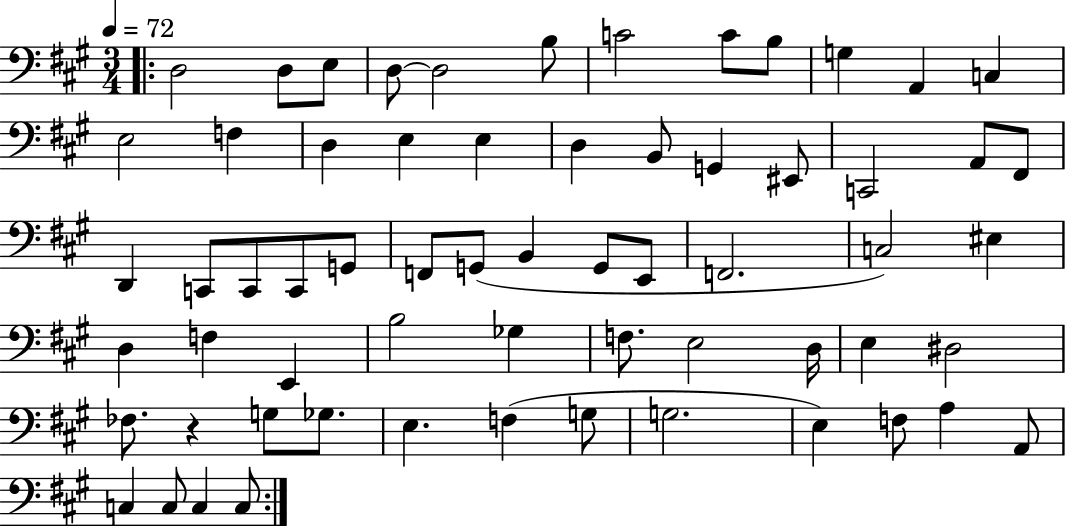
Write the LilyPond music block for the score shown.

{
  \clef bass
  \numericTimeSignature
  \time 3/4
  \key a \major
  \tempo 4 = 72
  \repeat volta 2 { \bar ".|:" d2 d8 e8 | d8~ d2 b8 | c'2 c'8 b8 | g4 a,4 c4 | \break e2 f4 | d4 e4 e4 | d4 b,8 g,4 eis,8 | c,2 a,8 fis,8 | \break d,4 c,8 c,8 c,8 g,8 | f,8 g,8( b,4 g,8 e,8 | f,2. | c2) eis4 | \break d4 f4 e,4 | b2 ges4 | f8. e2 d16 | e4 dis2 | \break fes8. r4 g8 ges8. | e4. f4( g8 | g2. | e4) f8 a4 a,8 | \break c4 c8 c4 c8 | }
}